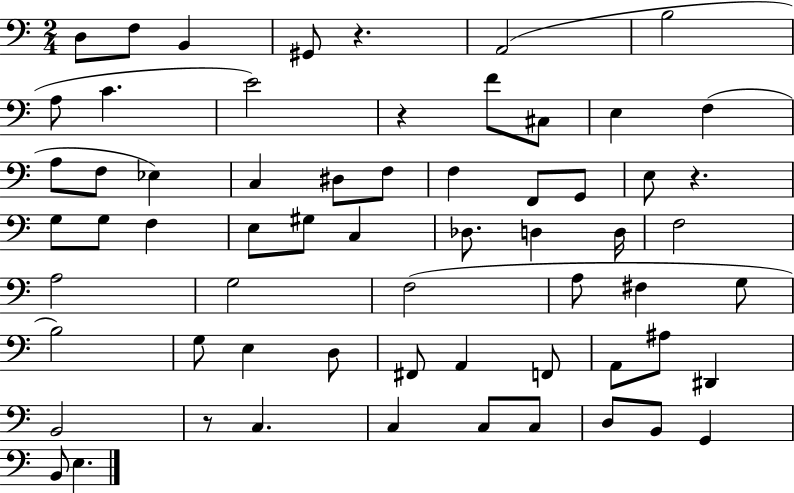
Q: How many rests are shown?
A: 4